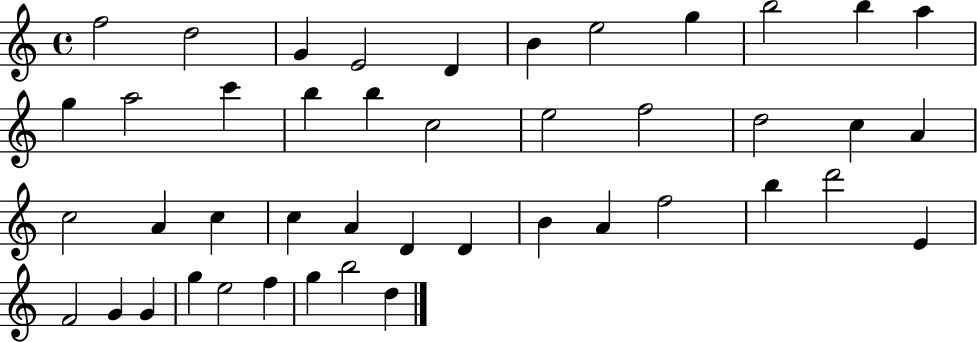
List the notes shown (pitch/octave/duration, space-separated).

F5/h D5/h G4/q E4/h D4/q B4/q E5/h G5/q B5/h B5/q A5/q G5/q A5/h C6/q B5/q B5/q C5/h E5/h F5/h D5/h C5/q A4/q C5/h A4/q C5/q C5/q A4/q D4/q D4/q B4/q A4/q F5/h B5/q D6/h E4/q F4/h G4/q G4/q G5/q E5/h F5/q G5/q B5/h D5/q